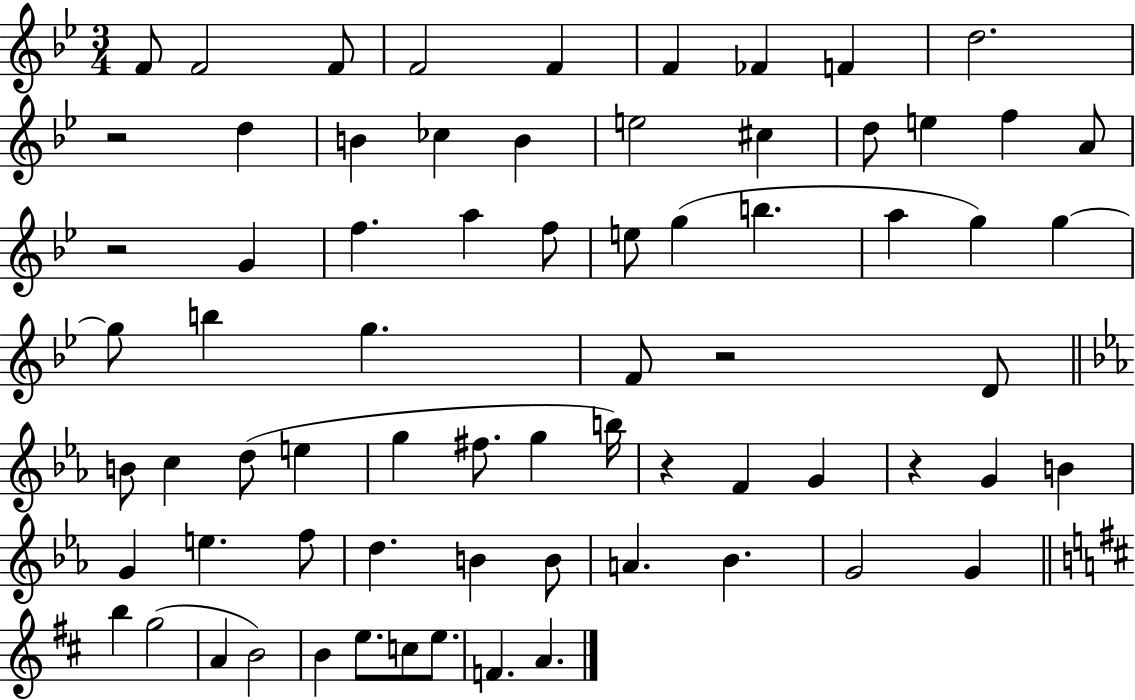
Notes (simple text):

F4/e F4/h F4/e F4/h F4/q F4/q Fb4/q F4/q D5/h. R/h D5/q B4/q Cb5/q B4/q E5/h C#5/q D5/e E5/q F5/q A4/e R/h G4/q F5/q. A5/q F5/e E5/e G5/q B5/q. A5/q G5/q G5/q G5/e B5/q G5/q. F4/e R/h D4/e B4/e C5/q D5/e E5/q G5/q F#5/e. G5/q B5/s R/q F4/q G4/q R/q G4/q B4/q G4/q E5/q. F5/e D5/q. B4/q B4/e A4/q. Bb4/q. G4/h G4/q B5/q G5/h A4/q B4/h B4/q E5/e. C5/e E5/e. F4/q. A4/q.